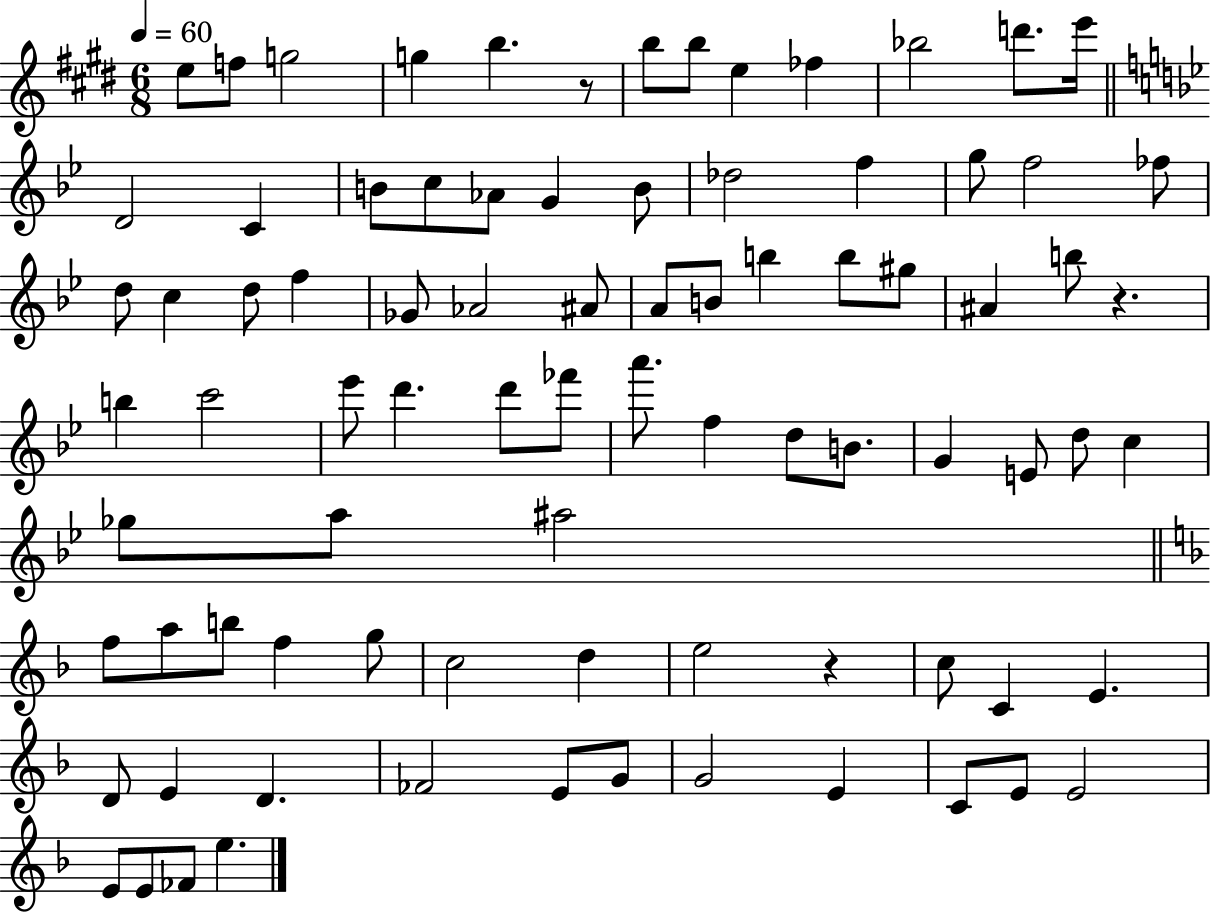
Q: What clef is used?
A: treble